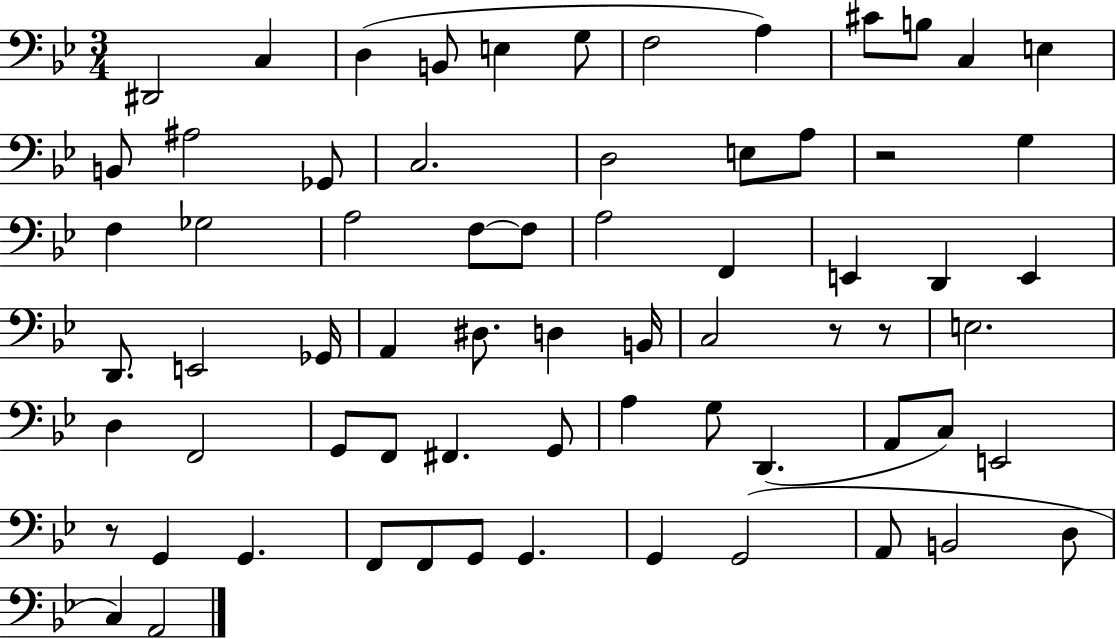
{
  \clef bass
  \numericTimeSignature
  \time 3/4
  \key bes \major
  dis,2 c4 | d4( b,8 e4 g8 | f2 a4) | cis'8 b8 c4 e4 | \break b,8 ais2 ges,8 | c2. | d2 e8 a8 | r2 g4 | \break f4 ges2 | a2 f8~ f8 | a2 f,4 | e,4 d,4 e,4 | \break d,8. e,2 ges,16 | a,4 dis8. d4 b,16 | c2 r8 r8 | e2. | \break d4 f,2 | g,8 f,8 fis,4. g,8 | a4 g8 d,4.( | a,8 c8) e,2 | \break r8 g,4 g,4. | f,8 f,8 g,8 g,4. | g,4 g,2( | a,8 b,2 d8 | \break c4) a,2 | \bar "|."
}